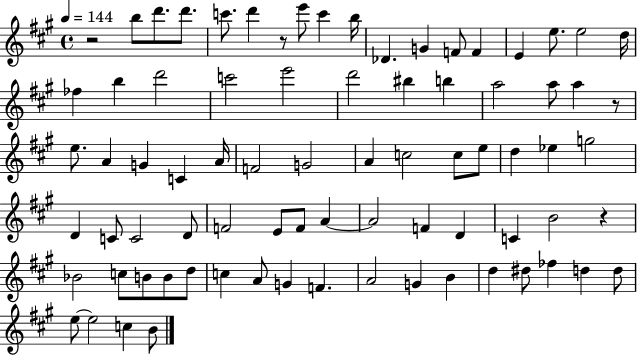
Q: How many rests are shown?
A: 4